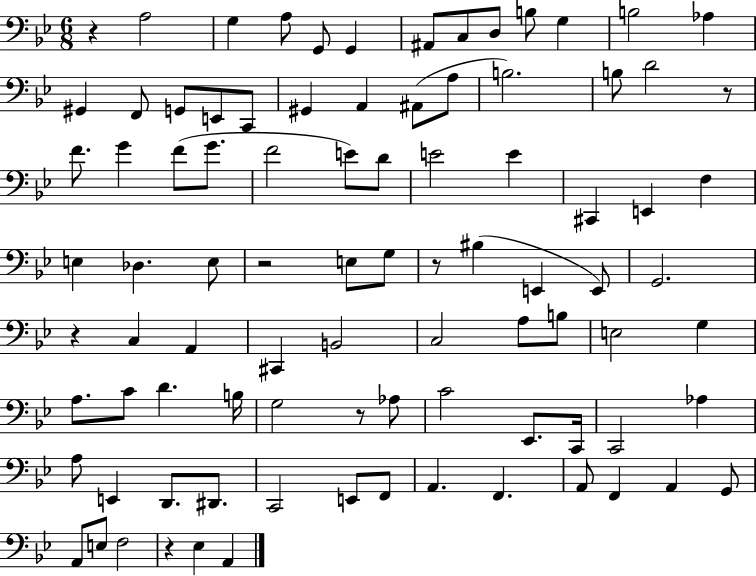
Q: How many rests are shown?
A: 7